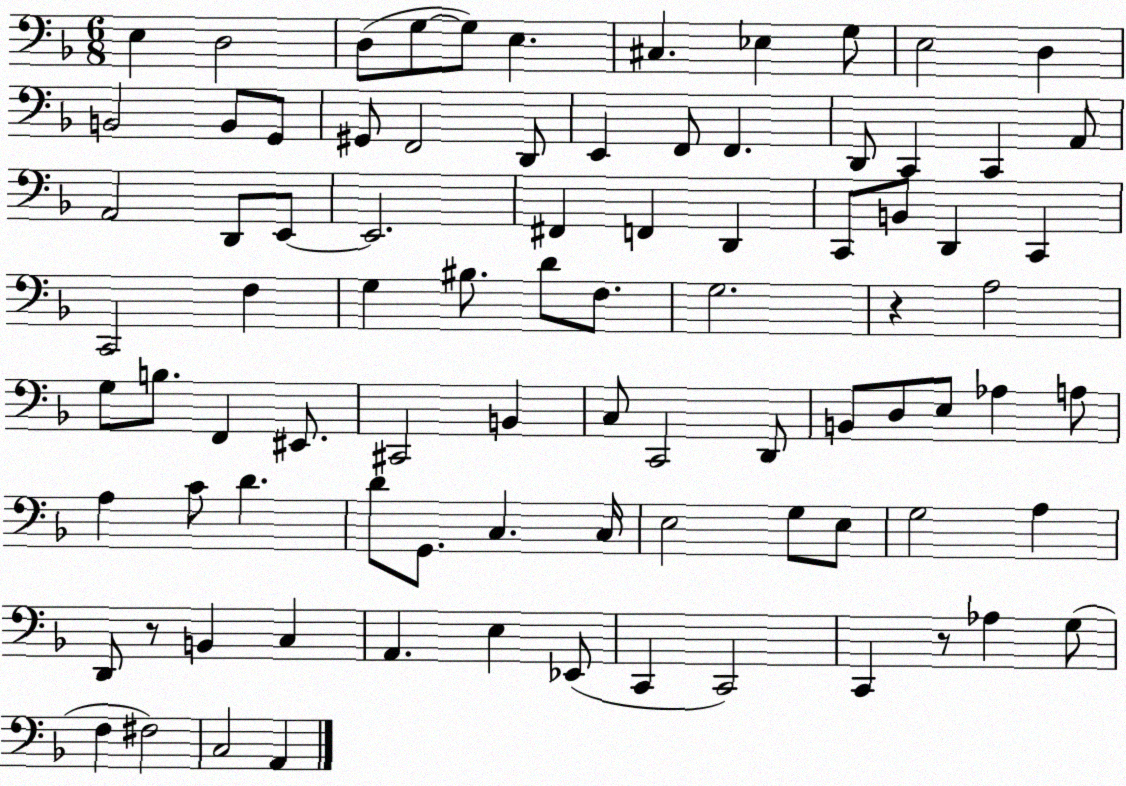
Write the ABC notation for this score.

X:1
T:
M:6/8
L:1/8
K:F clef=bass
E,2 D,4 | (D, G,- G,) E,3 | ^C,3 _E,2 G, | E,4 D,2 |
=B,,4 =B,, G,, | ^G,, F,,4 D,, | E,,2 F,, F,,3 | D,, C,,2 C,,2 A,, |
A,,4 D,, E,,- | E,,6 | ^F,,2 =F,,2 D,,2 | C,, =B,, D,,2 C,,2 |
C,,4 F,2 | G,2 ^B,3/2 D F,3/2 | G,6 | z2 A,4 |
G, =B,3/2 F,,2 ^E,,3/2 | ^C,,4 =B,,2 | C, C,,4 D,, | =B,, D, E, _A,2 =A, |
A,2 C D3 | D G,,3/2 C,3 C,/2 | E,4 G, E, | G,4 A,2 |
D,, z =B,,2 C,2 | A,,3 E,2 (_E,, | C,,2 C,,4) | C,,2 z _A,2 (G, |
F,2 ^F,4) | C,4 A,,2 |]